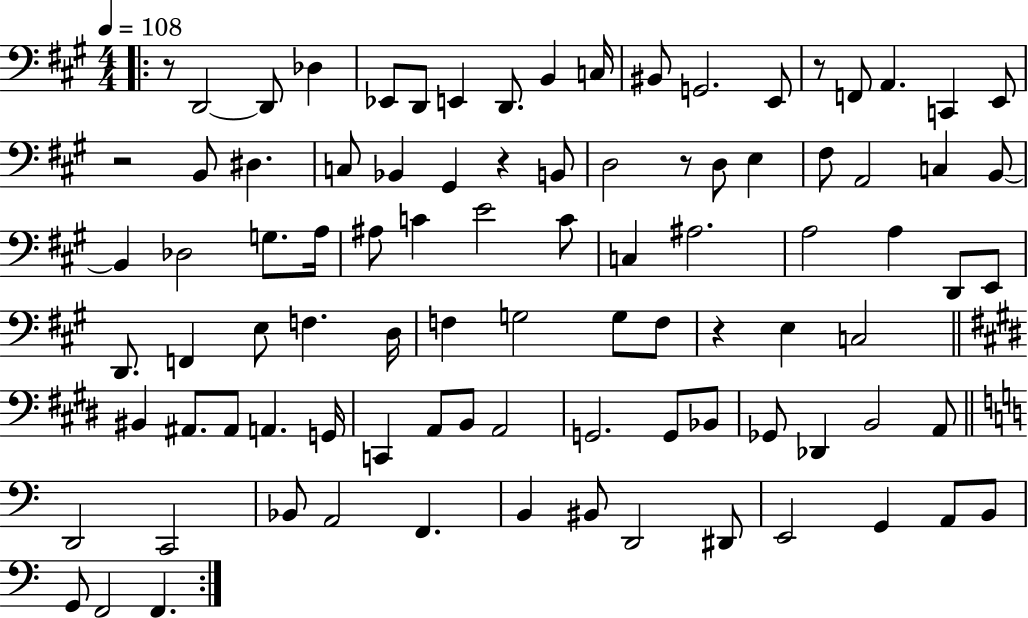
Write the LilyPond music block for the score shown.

{
  \clef bass
  \numericTimeSignature
  \time 4/4
  \key a \major
  \tempo 4 = 108
  \repeat volta 2 { \bar ".|:" r8 d,2~ d,8 des4 | ees,8 d,8 e,4 d,8. b,4 c16 | bis,8 g,2. e,8 | r8 f,8 a,4. c,4 e,8 | \break r2 b,8 dis4. | c8 bes,4 gis,4 r4 b,8 | d2 r8 d8 e4 | fis8 a,2 c4 b,8~ | \break b,4 des2 g8. a16 | ais8 c'4 e'2 c'8 | c4 ais2. | a2 a4 d,8 e,8 | \break d,8. f,4 e8 f4. d16 | f4 g2 g8 f8 | r4 e4 c2 | \bar "||" \break \key e \major bis,4 ais,8. ais,8 a,4. g,16 | c,4 a,8 b,8 a,2 | g,2. g,8 bes,8 | ges,8 des,4 b,2 a,8 | \break \bar "||" \break \key a \minor d,2 c,2 | bes,8 a,2 f,4. | b,4 bis,8 d,2 dis,8 | e,2 g,4 a,8 b,8 | \break g,8 f,2 f,4. | }
}